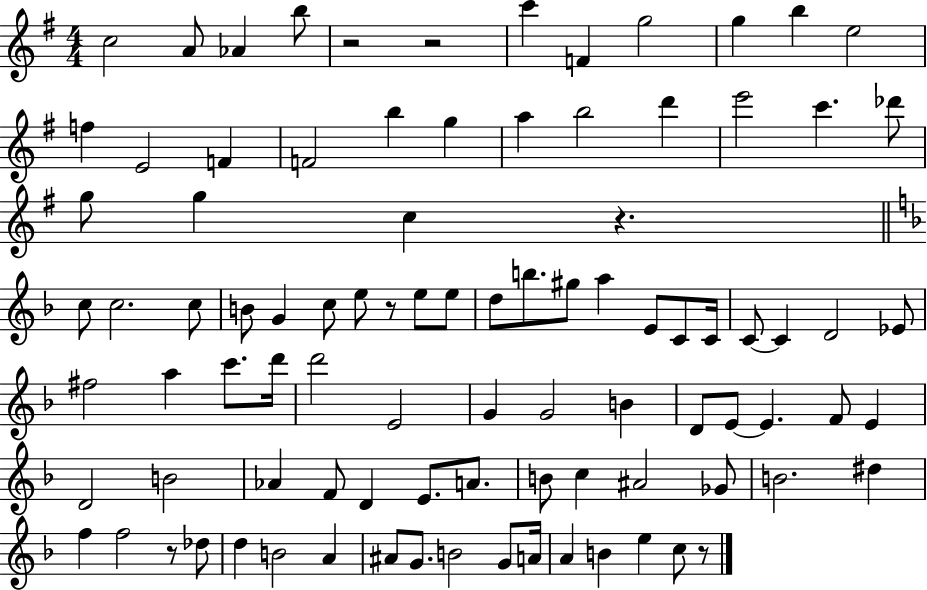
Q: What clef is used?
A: treble